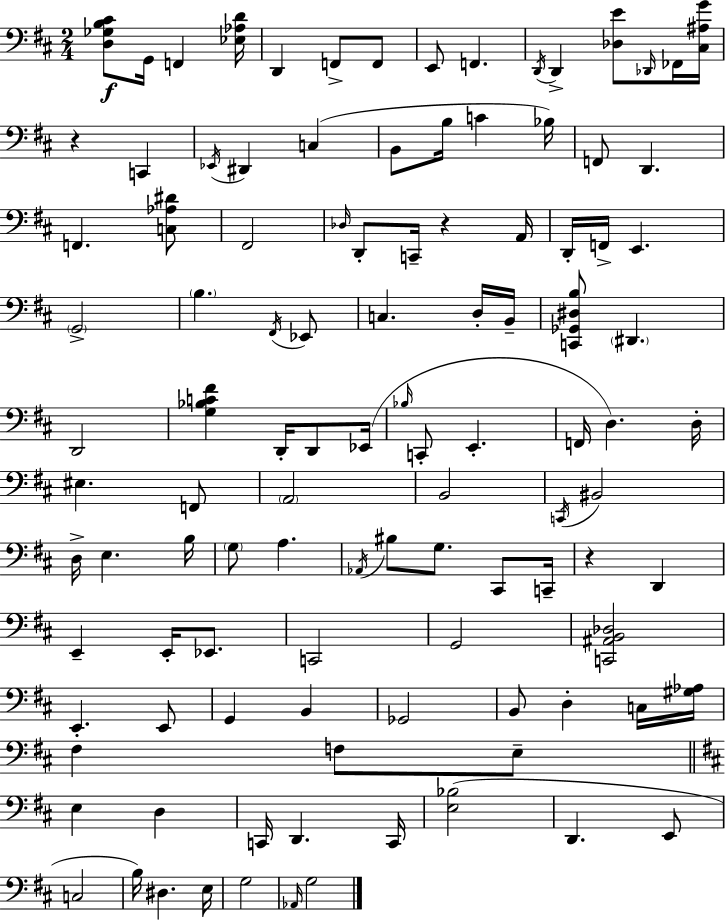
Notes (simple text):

[D3,Gb3,B3,C#4]/e G2/s F2/q [Eb3,Ab3,D4]/s D2/q F2/e F2/e E2/e F2/q. {D2/s} D2/q [Db3,E4]/e {Db2/s} Fb2/s [C#3,A#3,G4]/s R/q C2/q {Eb2/s} D#2/q C3/q B2/e B3/s C4/q Bb3/s F2/e D2/q. F2/q. [C3,Ab3,D#4]/e F#2/h {Db3/s} D2/e C2/s R/q A2/s D2/s F2/s E2/q. G2/h B3/q. {F#2/s} Eb2/e C3/q. D3/s B2/s [C2,Gb2,D#3,B3]/e D#2/q. D2/h [G3,Bb3,C4,F#4]/q D2/s D2/e Eb2/s {Bb3/s} C2/e E2/q. F2/s D3/q. D3/s E#3/q. F2/e A2/h B2/h {C2/s} B#2/h D3/s E3/q. B3/s G3/e A3/q. {Ab2/s} B#3/e G3/e. C#2/e C2/s R/q D2/q E2/q E2/s Eb2/e. C2/h G2/h [C2,A#2,B2,Db3]/h E2/q. E2/e G2/q B2/q Gb2/h B2/e D3/q C3/s [G#3,Ab3]/s F#3/q F3/e E3/e E3/q D3/q C2/s D2/q. C2/s [E3,Bb3]/h D2/q. E2/e C3/h B3/s D#3/q. E3/s G3/h {Ab2/s} G3/h